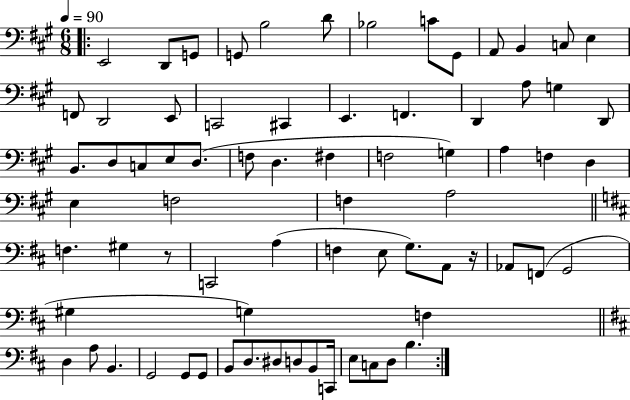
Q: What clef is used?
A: bass